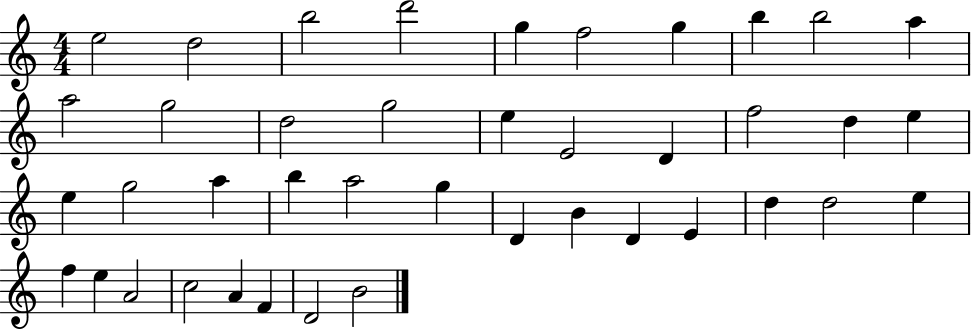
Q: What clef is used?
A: treble